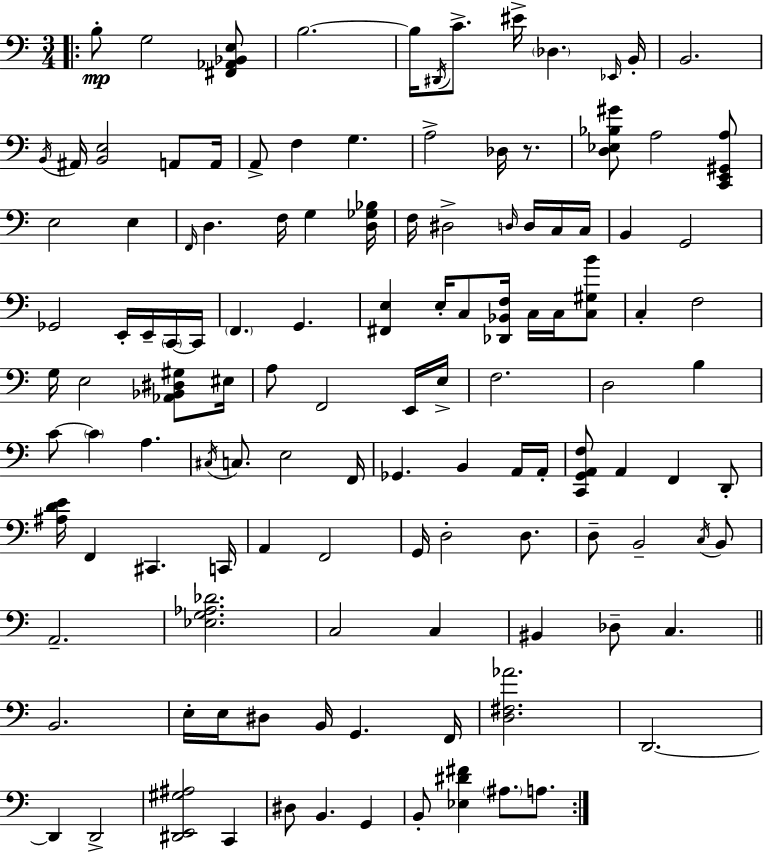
X:1
T:
M:3/4
L:1/8
K:Am clef=bass
|: !mp!.B, G,4 [^F,,_A,,_B,,E,] | B,6- | B,/2 {/^D,,/2} !accent!C3/2 !accent!^E/2 _D,3 {_E,,/2} .B,,/2 | B,,6 |
{/B,,/2} ^A,,/2 [B,,E,]4 =A,, =A,,/2 | !accent!A,, F,2 G,3 | !accent!A,4 _D,/2 z3/2 | [D,_E,_B,^G] A,4 [C,,=E,,^G,,A,] |
E,4 E,2 | {F,,/2} D,3 F,/2 G,2 [D,_G,_B,]/2 | F,/2 !accent!^D,4 {=D,/2} =D,/2 C,/2 C,/2 | B,,2 G,,4 |
_G,,4 .E,,/2 !tenuto!E,,/2 C,,/2- C,,/2 | F,,3 G,,3 | [^F,,E,]2 .E,/2 C, [_D,,_B,,=F,]/2 C,/2 C,/2 [C,^G,=B] | .C,2 F,4 |
G,/2 E,4 [_A,,_B,,^D,^G,] ^E,/2 | A, F,,4 E,,/2 !accent!E,/2 | F,6 | D,4 B,2 |
C- C2 A,3 | {/^C,/2} =C,3/2 E,4 F,,/2 | _G,,3 B,,2 A,,/2 .A,,/2 | [C,,G,,A,,F,] A,,2 F,,2 .D,, |
[^A,DE]/2 F,,2 ^C,,3 =C,,/2 | A,,2 F,,4 | G,,/2 .D,4 D,3/2 | !tenuto!D, !tenuto!B,,4 {/C,/2} B,, |
!tenuto!A,,6 | [_E,G,_A,_D]6 | C,4 C,2 | ^B,,2 !tenuto!_D, C,3 ||
K:C clef=bass
B,,6 | .E,/2 E,/2 ^D, B,,/2 G,,3 F,,/2 | [D,^F,_A]6 | D,,6- |
D,,2 !accent!D,,4 | [^D,,E,,^G,^A,]4 C,,2 | ^D, B,,3 G,,2 | .B,, [_E,^D^F]2 ^A,3/2 =A,3/2 :|